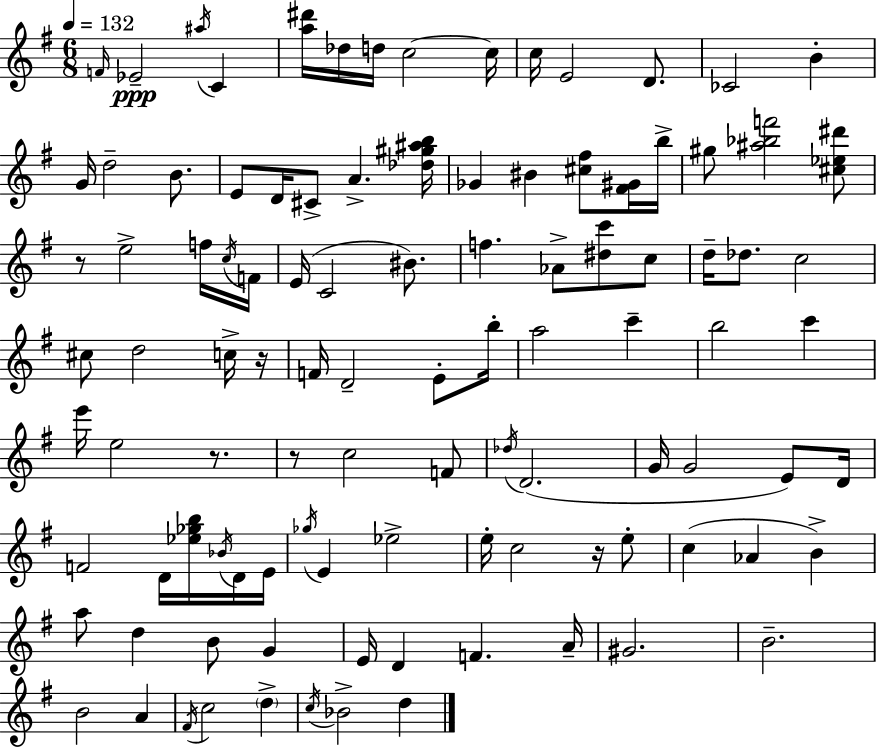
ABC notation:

X:1
T:
M:6/8
L:1/8
Q:1/4=132
K:G
{=F/2} !ppp!!tenuto!_E4 {/^a/2} C2 | [a^d']/2 _d/2 =d/2 c4- c/2 | c/2 E4 D3/2 | _C4 .B2 |
G/2 !tenuto!d4 B3/2 | E D/2 !accent!^C !accent!A3 [_d^g^ab]/2 | _G2 ^B2 [^cf] [F^G]/2 !accent!=b/2 | ^g [^a_b=f']4 [^c_e^d'] |
z !accent!e4 =f/2 {/c/2} =F/2 | (E/2 C4 ^B3/2) | =f3 !accent!_A [^dc'] c | !tenuto!d/2 _d3/2 c4 |
^c d4 !accent!=c/2 z/2 | =F/2 !tenuto!D4 .E .b/2 | a4 !tenuto!c'2 | b4 c'2 |
e'/2 e4 z3/2 | z c4 =F | {/_d/2} (=D6 | G/2 G4 E) D/2 |
=F4 D/2 [_e_gb]/2 {/_B/2} D/2 =E/2 | {/_g/2} E2 !accent!_e4 | .e/2 c4 z/2 .e | (c2 _A2 !accent!B2) |
a d2 B G2 | E/2 D2 =F3 !tenuto!A/2 | ^G6 | !tenuto!B6 |
B4 A2 | {/F/2} c4 !accent!d2 | {/c/2} !accent!_B4 d2 |]